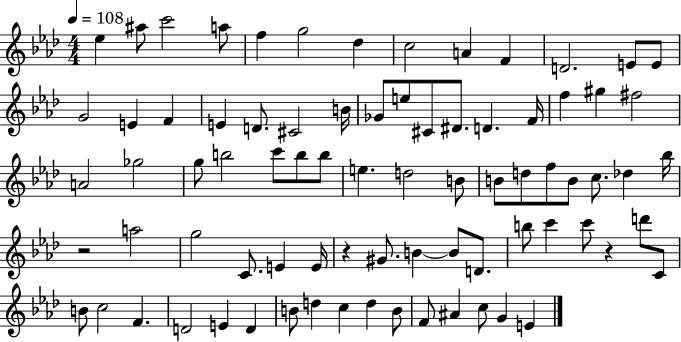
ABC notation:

X:1
T:
M:4/4
L:1/8
Q:1/4=108
K:Ab
e2 ^a c'4 =a | f2 g4 d2 | c4 =A2 F2 | =D6 =E =E |
G4 =E2 F2 | =E2 =D3/2 ^C4 =B/2 | _G =e ^C ^D3/2 =D3 F/2 | f2 ^g2 ^f4 |
=A4 _g4 | g =b4 c' =b =b | =e3 =d4 =B | =B =d f =B c3/2 _d2 _b/2 |
z4 =a4 | g4 C3/2 =E2 =E/2 | z2 ^G3/2 =B2- =B =D3/2 | =b c'2 c' z2 =d' C |
=B c4 F3 | =D4 =E2 =D2 | =B =d2 c2 =d2 =B | F ^A2 c G2 =E2 |]